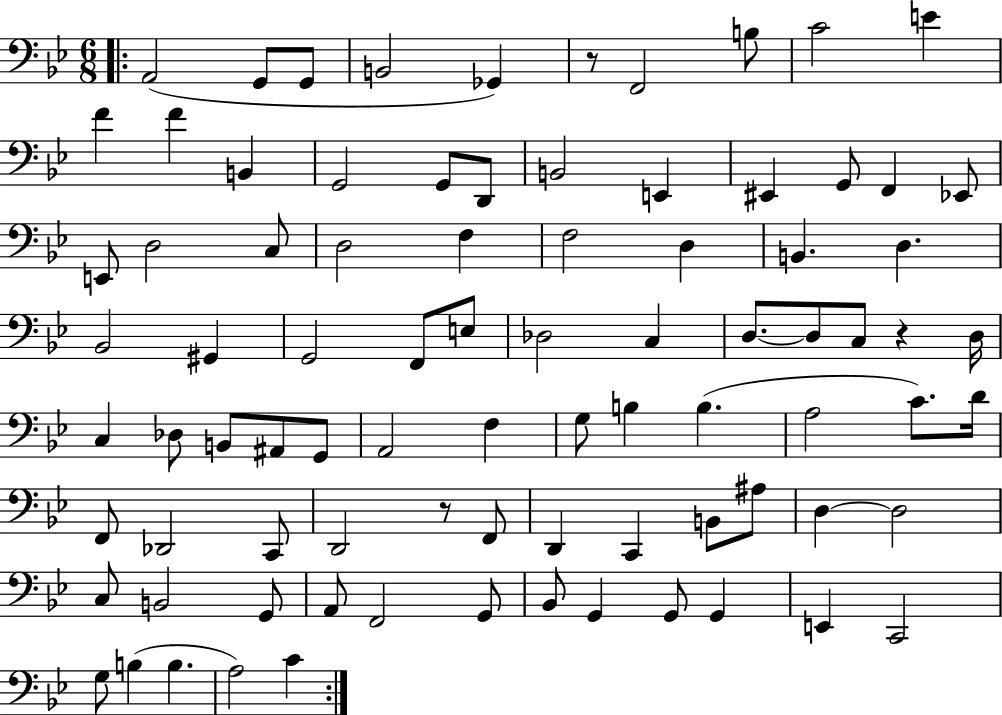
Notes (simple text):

A2/h G2/e G2/e B2/h Gb2/q R/e F2/h B3/e C4/h E4/q F4/q F4/q B2/q G2/h G2/e D2/e B2/h E2/q E#2/q G2/e F2/q Eb2/e E2/e D3/h C3/e D3/h F3/q F3/h D3/q B2/q. D3/q. Bb2/h G#2/q G2/h F2/e E3/e Db3/h C3/q D3/e. D3/e C3/e R/q D3/s C3/q Db3/e B2/e A#2/e G2/e A2/h F3/q G3/e B3/q B3/q. A3/h C4/e. D4/s F2/e Db2/h C2/e D2/h R/e F2/e D2/q C2/q B2/e A#3/e D3/q D3/h C3/e B2/h G2/e A2/e F2/h G2/e Bb2/e G2/q G2/e G2/q E2/q C2/h G3/e B3/q B3/q. A3/h C4/q